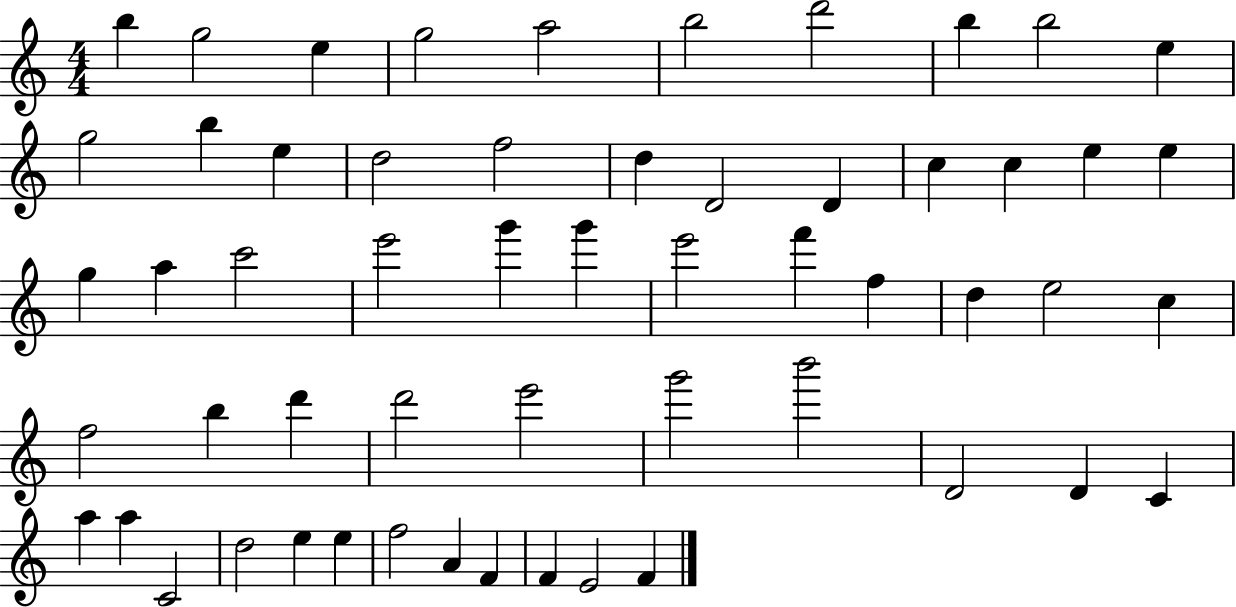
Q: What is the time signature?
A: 4/4